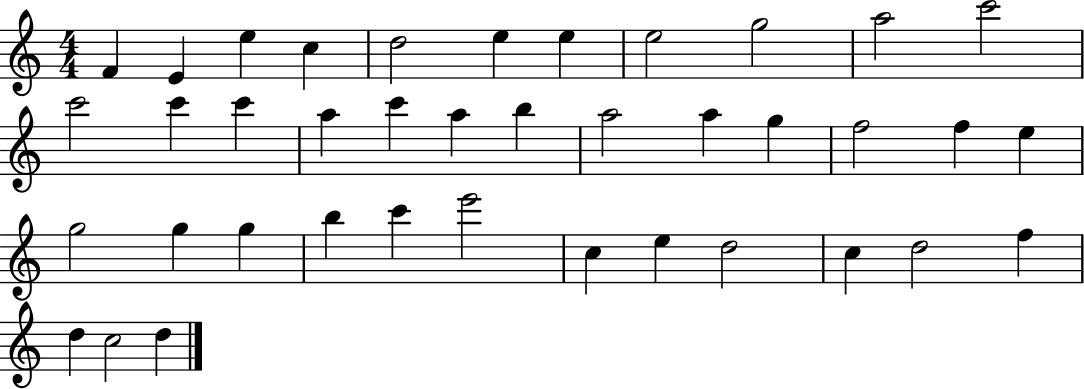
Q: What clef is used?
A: treble